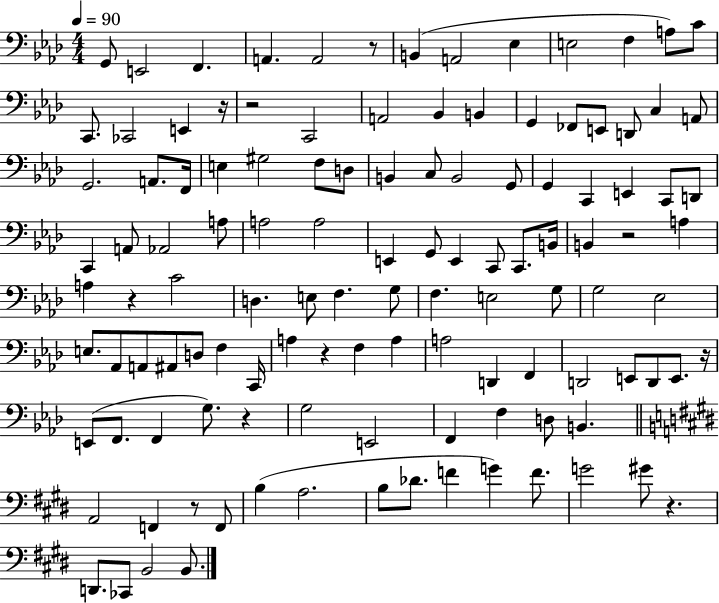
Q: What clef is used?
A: bass